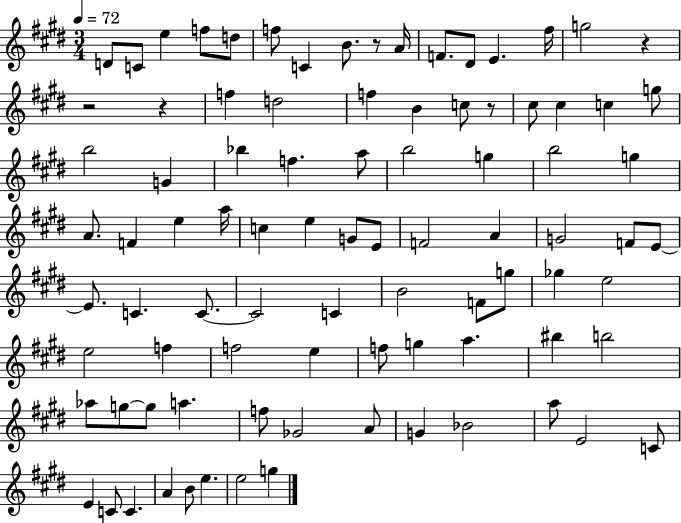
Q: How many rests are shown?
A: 5